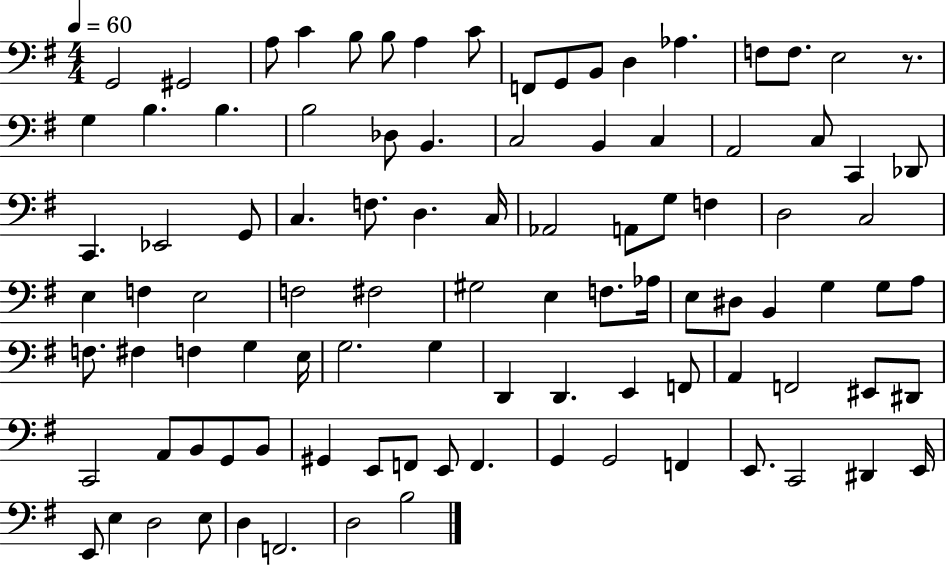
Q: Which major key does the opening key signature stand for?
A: G major